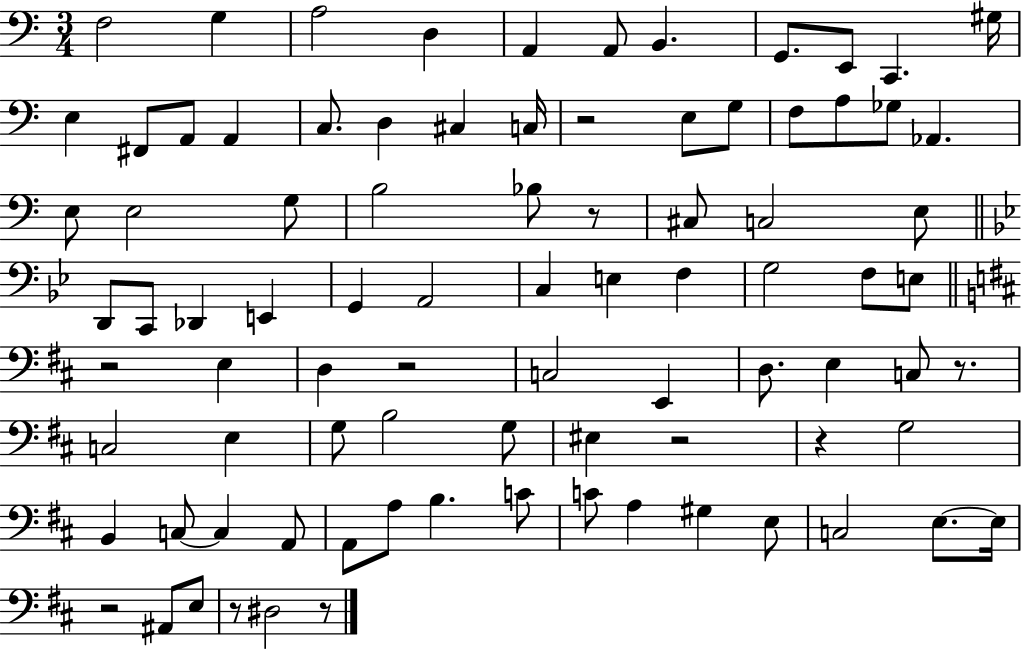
X:1
T:
M:3/4
L:1/8
K:C clef=bass
F,4 G,2 | A,4 D,2 | A,,2 A,, B,,3 | G,,3/2 E,, C,,3 ^G,/2 |
E,2 ^F,, A,, A,,2 | C,3/2 D,2 ^C,2 =C,/2 | z4 E, G, | F, A, _G, _A,,3 |
E, E,4 G, | B,4 _B, z | ^C, =C,4 E, ||
K:Bb clef=bass
D,, C,, _D,,2 =E,,2 | G,,2 A,,4 | C,2 =E,2 F,2 | G,4 F, =E, ||
K:D clef=bass
z4 E,2 | D,2 z4 | =C,4 E,,2 | D,3/2 E,2 =C, z3/2 |
=C,4 E,2 | G, B,4 G, | ^E,2 z4 | z2 G,4 |
B,,2 =C,- =C,2 A,, | A,, A, B,3 =C | =C A,2 ^G,2 E, | =C,4 E,3/2- E,/2 |
z4 ^A,, E, | z ^D,4 z |]